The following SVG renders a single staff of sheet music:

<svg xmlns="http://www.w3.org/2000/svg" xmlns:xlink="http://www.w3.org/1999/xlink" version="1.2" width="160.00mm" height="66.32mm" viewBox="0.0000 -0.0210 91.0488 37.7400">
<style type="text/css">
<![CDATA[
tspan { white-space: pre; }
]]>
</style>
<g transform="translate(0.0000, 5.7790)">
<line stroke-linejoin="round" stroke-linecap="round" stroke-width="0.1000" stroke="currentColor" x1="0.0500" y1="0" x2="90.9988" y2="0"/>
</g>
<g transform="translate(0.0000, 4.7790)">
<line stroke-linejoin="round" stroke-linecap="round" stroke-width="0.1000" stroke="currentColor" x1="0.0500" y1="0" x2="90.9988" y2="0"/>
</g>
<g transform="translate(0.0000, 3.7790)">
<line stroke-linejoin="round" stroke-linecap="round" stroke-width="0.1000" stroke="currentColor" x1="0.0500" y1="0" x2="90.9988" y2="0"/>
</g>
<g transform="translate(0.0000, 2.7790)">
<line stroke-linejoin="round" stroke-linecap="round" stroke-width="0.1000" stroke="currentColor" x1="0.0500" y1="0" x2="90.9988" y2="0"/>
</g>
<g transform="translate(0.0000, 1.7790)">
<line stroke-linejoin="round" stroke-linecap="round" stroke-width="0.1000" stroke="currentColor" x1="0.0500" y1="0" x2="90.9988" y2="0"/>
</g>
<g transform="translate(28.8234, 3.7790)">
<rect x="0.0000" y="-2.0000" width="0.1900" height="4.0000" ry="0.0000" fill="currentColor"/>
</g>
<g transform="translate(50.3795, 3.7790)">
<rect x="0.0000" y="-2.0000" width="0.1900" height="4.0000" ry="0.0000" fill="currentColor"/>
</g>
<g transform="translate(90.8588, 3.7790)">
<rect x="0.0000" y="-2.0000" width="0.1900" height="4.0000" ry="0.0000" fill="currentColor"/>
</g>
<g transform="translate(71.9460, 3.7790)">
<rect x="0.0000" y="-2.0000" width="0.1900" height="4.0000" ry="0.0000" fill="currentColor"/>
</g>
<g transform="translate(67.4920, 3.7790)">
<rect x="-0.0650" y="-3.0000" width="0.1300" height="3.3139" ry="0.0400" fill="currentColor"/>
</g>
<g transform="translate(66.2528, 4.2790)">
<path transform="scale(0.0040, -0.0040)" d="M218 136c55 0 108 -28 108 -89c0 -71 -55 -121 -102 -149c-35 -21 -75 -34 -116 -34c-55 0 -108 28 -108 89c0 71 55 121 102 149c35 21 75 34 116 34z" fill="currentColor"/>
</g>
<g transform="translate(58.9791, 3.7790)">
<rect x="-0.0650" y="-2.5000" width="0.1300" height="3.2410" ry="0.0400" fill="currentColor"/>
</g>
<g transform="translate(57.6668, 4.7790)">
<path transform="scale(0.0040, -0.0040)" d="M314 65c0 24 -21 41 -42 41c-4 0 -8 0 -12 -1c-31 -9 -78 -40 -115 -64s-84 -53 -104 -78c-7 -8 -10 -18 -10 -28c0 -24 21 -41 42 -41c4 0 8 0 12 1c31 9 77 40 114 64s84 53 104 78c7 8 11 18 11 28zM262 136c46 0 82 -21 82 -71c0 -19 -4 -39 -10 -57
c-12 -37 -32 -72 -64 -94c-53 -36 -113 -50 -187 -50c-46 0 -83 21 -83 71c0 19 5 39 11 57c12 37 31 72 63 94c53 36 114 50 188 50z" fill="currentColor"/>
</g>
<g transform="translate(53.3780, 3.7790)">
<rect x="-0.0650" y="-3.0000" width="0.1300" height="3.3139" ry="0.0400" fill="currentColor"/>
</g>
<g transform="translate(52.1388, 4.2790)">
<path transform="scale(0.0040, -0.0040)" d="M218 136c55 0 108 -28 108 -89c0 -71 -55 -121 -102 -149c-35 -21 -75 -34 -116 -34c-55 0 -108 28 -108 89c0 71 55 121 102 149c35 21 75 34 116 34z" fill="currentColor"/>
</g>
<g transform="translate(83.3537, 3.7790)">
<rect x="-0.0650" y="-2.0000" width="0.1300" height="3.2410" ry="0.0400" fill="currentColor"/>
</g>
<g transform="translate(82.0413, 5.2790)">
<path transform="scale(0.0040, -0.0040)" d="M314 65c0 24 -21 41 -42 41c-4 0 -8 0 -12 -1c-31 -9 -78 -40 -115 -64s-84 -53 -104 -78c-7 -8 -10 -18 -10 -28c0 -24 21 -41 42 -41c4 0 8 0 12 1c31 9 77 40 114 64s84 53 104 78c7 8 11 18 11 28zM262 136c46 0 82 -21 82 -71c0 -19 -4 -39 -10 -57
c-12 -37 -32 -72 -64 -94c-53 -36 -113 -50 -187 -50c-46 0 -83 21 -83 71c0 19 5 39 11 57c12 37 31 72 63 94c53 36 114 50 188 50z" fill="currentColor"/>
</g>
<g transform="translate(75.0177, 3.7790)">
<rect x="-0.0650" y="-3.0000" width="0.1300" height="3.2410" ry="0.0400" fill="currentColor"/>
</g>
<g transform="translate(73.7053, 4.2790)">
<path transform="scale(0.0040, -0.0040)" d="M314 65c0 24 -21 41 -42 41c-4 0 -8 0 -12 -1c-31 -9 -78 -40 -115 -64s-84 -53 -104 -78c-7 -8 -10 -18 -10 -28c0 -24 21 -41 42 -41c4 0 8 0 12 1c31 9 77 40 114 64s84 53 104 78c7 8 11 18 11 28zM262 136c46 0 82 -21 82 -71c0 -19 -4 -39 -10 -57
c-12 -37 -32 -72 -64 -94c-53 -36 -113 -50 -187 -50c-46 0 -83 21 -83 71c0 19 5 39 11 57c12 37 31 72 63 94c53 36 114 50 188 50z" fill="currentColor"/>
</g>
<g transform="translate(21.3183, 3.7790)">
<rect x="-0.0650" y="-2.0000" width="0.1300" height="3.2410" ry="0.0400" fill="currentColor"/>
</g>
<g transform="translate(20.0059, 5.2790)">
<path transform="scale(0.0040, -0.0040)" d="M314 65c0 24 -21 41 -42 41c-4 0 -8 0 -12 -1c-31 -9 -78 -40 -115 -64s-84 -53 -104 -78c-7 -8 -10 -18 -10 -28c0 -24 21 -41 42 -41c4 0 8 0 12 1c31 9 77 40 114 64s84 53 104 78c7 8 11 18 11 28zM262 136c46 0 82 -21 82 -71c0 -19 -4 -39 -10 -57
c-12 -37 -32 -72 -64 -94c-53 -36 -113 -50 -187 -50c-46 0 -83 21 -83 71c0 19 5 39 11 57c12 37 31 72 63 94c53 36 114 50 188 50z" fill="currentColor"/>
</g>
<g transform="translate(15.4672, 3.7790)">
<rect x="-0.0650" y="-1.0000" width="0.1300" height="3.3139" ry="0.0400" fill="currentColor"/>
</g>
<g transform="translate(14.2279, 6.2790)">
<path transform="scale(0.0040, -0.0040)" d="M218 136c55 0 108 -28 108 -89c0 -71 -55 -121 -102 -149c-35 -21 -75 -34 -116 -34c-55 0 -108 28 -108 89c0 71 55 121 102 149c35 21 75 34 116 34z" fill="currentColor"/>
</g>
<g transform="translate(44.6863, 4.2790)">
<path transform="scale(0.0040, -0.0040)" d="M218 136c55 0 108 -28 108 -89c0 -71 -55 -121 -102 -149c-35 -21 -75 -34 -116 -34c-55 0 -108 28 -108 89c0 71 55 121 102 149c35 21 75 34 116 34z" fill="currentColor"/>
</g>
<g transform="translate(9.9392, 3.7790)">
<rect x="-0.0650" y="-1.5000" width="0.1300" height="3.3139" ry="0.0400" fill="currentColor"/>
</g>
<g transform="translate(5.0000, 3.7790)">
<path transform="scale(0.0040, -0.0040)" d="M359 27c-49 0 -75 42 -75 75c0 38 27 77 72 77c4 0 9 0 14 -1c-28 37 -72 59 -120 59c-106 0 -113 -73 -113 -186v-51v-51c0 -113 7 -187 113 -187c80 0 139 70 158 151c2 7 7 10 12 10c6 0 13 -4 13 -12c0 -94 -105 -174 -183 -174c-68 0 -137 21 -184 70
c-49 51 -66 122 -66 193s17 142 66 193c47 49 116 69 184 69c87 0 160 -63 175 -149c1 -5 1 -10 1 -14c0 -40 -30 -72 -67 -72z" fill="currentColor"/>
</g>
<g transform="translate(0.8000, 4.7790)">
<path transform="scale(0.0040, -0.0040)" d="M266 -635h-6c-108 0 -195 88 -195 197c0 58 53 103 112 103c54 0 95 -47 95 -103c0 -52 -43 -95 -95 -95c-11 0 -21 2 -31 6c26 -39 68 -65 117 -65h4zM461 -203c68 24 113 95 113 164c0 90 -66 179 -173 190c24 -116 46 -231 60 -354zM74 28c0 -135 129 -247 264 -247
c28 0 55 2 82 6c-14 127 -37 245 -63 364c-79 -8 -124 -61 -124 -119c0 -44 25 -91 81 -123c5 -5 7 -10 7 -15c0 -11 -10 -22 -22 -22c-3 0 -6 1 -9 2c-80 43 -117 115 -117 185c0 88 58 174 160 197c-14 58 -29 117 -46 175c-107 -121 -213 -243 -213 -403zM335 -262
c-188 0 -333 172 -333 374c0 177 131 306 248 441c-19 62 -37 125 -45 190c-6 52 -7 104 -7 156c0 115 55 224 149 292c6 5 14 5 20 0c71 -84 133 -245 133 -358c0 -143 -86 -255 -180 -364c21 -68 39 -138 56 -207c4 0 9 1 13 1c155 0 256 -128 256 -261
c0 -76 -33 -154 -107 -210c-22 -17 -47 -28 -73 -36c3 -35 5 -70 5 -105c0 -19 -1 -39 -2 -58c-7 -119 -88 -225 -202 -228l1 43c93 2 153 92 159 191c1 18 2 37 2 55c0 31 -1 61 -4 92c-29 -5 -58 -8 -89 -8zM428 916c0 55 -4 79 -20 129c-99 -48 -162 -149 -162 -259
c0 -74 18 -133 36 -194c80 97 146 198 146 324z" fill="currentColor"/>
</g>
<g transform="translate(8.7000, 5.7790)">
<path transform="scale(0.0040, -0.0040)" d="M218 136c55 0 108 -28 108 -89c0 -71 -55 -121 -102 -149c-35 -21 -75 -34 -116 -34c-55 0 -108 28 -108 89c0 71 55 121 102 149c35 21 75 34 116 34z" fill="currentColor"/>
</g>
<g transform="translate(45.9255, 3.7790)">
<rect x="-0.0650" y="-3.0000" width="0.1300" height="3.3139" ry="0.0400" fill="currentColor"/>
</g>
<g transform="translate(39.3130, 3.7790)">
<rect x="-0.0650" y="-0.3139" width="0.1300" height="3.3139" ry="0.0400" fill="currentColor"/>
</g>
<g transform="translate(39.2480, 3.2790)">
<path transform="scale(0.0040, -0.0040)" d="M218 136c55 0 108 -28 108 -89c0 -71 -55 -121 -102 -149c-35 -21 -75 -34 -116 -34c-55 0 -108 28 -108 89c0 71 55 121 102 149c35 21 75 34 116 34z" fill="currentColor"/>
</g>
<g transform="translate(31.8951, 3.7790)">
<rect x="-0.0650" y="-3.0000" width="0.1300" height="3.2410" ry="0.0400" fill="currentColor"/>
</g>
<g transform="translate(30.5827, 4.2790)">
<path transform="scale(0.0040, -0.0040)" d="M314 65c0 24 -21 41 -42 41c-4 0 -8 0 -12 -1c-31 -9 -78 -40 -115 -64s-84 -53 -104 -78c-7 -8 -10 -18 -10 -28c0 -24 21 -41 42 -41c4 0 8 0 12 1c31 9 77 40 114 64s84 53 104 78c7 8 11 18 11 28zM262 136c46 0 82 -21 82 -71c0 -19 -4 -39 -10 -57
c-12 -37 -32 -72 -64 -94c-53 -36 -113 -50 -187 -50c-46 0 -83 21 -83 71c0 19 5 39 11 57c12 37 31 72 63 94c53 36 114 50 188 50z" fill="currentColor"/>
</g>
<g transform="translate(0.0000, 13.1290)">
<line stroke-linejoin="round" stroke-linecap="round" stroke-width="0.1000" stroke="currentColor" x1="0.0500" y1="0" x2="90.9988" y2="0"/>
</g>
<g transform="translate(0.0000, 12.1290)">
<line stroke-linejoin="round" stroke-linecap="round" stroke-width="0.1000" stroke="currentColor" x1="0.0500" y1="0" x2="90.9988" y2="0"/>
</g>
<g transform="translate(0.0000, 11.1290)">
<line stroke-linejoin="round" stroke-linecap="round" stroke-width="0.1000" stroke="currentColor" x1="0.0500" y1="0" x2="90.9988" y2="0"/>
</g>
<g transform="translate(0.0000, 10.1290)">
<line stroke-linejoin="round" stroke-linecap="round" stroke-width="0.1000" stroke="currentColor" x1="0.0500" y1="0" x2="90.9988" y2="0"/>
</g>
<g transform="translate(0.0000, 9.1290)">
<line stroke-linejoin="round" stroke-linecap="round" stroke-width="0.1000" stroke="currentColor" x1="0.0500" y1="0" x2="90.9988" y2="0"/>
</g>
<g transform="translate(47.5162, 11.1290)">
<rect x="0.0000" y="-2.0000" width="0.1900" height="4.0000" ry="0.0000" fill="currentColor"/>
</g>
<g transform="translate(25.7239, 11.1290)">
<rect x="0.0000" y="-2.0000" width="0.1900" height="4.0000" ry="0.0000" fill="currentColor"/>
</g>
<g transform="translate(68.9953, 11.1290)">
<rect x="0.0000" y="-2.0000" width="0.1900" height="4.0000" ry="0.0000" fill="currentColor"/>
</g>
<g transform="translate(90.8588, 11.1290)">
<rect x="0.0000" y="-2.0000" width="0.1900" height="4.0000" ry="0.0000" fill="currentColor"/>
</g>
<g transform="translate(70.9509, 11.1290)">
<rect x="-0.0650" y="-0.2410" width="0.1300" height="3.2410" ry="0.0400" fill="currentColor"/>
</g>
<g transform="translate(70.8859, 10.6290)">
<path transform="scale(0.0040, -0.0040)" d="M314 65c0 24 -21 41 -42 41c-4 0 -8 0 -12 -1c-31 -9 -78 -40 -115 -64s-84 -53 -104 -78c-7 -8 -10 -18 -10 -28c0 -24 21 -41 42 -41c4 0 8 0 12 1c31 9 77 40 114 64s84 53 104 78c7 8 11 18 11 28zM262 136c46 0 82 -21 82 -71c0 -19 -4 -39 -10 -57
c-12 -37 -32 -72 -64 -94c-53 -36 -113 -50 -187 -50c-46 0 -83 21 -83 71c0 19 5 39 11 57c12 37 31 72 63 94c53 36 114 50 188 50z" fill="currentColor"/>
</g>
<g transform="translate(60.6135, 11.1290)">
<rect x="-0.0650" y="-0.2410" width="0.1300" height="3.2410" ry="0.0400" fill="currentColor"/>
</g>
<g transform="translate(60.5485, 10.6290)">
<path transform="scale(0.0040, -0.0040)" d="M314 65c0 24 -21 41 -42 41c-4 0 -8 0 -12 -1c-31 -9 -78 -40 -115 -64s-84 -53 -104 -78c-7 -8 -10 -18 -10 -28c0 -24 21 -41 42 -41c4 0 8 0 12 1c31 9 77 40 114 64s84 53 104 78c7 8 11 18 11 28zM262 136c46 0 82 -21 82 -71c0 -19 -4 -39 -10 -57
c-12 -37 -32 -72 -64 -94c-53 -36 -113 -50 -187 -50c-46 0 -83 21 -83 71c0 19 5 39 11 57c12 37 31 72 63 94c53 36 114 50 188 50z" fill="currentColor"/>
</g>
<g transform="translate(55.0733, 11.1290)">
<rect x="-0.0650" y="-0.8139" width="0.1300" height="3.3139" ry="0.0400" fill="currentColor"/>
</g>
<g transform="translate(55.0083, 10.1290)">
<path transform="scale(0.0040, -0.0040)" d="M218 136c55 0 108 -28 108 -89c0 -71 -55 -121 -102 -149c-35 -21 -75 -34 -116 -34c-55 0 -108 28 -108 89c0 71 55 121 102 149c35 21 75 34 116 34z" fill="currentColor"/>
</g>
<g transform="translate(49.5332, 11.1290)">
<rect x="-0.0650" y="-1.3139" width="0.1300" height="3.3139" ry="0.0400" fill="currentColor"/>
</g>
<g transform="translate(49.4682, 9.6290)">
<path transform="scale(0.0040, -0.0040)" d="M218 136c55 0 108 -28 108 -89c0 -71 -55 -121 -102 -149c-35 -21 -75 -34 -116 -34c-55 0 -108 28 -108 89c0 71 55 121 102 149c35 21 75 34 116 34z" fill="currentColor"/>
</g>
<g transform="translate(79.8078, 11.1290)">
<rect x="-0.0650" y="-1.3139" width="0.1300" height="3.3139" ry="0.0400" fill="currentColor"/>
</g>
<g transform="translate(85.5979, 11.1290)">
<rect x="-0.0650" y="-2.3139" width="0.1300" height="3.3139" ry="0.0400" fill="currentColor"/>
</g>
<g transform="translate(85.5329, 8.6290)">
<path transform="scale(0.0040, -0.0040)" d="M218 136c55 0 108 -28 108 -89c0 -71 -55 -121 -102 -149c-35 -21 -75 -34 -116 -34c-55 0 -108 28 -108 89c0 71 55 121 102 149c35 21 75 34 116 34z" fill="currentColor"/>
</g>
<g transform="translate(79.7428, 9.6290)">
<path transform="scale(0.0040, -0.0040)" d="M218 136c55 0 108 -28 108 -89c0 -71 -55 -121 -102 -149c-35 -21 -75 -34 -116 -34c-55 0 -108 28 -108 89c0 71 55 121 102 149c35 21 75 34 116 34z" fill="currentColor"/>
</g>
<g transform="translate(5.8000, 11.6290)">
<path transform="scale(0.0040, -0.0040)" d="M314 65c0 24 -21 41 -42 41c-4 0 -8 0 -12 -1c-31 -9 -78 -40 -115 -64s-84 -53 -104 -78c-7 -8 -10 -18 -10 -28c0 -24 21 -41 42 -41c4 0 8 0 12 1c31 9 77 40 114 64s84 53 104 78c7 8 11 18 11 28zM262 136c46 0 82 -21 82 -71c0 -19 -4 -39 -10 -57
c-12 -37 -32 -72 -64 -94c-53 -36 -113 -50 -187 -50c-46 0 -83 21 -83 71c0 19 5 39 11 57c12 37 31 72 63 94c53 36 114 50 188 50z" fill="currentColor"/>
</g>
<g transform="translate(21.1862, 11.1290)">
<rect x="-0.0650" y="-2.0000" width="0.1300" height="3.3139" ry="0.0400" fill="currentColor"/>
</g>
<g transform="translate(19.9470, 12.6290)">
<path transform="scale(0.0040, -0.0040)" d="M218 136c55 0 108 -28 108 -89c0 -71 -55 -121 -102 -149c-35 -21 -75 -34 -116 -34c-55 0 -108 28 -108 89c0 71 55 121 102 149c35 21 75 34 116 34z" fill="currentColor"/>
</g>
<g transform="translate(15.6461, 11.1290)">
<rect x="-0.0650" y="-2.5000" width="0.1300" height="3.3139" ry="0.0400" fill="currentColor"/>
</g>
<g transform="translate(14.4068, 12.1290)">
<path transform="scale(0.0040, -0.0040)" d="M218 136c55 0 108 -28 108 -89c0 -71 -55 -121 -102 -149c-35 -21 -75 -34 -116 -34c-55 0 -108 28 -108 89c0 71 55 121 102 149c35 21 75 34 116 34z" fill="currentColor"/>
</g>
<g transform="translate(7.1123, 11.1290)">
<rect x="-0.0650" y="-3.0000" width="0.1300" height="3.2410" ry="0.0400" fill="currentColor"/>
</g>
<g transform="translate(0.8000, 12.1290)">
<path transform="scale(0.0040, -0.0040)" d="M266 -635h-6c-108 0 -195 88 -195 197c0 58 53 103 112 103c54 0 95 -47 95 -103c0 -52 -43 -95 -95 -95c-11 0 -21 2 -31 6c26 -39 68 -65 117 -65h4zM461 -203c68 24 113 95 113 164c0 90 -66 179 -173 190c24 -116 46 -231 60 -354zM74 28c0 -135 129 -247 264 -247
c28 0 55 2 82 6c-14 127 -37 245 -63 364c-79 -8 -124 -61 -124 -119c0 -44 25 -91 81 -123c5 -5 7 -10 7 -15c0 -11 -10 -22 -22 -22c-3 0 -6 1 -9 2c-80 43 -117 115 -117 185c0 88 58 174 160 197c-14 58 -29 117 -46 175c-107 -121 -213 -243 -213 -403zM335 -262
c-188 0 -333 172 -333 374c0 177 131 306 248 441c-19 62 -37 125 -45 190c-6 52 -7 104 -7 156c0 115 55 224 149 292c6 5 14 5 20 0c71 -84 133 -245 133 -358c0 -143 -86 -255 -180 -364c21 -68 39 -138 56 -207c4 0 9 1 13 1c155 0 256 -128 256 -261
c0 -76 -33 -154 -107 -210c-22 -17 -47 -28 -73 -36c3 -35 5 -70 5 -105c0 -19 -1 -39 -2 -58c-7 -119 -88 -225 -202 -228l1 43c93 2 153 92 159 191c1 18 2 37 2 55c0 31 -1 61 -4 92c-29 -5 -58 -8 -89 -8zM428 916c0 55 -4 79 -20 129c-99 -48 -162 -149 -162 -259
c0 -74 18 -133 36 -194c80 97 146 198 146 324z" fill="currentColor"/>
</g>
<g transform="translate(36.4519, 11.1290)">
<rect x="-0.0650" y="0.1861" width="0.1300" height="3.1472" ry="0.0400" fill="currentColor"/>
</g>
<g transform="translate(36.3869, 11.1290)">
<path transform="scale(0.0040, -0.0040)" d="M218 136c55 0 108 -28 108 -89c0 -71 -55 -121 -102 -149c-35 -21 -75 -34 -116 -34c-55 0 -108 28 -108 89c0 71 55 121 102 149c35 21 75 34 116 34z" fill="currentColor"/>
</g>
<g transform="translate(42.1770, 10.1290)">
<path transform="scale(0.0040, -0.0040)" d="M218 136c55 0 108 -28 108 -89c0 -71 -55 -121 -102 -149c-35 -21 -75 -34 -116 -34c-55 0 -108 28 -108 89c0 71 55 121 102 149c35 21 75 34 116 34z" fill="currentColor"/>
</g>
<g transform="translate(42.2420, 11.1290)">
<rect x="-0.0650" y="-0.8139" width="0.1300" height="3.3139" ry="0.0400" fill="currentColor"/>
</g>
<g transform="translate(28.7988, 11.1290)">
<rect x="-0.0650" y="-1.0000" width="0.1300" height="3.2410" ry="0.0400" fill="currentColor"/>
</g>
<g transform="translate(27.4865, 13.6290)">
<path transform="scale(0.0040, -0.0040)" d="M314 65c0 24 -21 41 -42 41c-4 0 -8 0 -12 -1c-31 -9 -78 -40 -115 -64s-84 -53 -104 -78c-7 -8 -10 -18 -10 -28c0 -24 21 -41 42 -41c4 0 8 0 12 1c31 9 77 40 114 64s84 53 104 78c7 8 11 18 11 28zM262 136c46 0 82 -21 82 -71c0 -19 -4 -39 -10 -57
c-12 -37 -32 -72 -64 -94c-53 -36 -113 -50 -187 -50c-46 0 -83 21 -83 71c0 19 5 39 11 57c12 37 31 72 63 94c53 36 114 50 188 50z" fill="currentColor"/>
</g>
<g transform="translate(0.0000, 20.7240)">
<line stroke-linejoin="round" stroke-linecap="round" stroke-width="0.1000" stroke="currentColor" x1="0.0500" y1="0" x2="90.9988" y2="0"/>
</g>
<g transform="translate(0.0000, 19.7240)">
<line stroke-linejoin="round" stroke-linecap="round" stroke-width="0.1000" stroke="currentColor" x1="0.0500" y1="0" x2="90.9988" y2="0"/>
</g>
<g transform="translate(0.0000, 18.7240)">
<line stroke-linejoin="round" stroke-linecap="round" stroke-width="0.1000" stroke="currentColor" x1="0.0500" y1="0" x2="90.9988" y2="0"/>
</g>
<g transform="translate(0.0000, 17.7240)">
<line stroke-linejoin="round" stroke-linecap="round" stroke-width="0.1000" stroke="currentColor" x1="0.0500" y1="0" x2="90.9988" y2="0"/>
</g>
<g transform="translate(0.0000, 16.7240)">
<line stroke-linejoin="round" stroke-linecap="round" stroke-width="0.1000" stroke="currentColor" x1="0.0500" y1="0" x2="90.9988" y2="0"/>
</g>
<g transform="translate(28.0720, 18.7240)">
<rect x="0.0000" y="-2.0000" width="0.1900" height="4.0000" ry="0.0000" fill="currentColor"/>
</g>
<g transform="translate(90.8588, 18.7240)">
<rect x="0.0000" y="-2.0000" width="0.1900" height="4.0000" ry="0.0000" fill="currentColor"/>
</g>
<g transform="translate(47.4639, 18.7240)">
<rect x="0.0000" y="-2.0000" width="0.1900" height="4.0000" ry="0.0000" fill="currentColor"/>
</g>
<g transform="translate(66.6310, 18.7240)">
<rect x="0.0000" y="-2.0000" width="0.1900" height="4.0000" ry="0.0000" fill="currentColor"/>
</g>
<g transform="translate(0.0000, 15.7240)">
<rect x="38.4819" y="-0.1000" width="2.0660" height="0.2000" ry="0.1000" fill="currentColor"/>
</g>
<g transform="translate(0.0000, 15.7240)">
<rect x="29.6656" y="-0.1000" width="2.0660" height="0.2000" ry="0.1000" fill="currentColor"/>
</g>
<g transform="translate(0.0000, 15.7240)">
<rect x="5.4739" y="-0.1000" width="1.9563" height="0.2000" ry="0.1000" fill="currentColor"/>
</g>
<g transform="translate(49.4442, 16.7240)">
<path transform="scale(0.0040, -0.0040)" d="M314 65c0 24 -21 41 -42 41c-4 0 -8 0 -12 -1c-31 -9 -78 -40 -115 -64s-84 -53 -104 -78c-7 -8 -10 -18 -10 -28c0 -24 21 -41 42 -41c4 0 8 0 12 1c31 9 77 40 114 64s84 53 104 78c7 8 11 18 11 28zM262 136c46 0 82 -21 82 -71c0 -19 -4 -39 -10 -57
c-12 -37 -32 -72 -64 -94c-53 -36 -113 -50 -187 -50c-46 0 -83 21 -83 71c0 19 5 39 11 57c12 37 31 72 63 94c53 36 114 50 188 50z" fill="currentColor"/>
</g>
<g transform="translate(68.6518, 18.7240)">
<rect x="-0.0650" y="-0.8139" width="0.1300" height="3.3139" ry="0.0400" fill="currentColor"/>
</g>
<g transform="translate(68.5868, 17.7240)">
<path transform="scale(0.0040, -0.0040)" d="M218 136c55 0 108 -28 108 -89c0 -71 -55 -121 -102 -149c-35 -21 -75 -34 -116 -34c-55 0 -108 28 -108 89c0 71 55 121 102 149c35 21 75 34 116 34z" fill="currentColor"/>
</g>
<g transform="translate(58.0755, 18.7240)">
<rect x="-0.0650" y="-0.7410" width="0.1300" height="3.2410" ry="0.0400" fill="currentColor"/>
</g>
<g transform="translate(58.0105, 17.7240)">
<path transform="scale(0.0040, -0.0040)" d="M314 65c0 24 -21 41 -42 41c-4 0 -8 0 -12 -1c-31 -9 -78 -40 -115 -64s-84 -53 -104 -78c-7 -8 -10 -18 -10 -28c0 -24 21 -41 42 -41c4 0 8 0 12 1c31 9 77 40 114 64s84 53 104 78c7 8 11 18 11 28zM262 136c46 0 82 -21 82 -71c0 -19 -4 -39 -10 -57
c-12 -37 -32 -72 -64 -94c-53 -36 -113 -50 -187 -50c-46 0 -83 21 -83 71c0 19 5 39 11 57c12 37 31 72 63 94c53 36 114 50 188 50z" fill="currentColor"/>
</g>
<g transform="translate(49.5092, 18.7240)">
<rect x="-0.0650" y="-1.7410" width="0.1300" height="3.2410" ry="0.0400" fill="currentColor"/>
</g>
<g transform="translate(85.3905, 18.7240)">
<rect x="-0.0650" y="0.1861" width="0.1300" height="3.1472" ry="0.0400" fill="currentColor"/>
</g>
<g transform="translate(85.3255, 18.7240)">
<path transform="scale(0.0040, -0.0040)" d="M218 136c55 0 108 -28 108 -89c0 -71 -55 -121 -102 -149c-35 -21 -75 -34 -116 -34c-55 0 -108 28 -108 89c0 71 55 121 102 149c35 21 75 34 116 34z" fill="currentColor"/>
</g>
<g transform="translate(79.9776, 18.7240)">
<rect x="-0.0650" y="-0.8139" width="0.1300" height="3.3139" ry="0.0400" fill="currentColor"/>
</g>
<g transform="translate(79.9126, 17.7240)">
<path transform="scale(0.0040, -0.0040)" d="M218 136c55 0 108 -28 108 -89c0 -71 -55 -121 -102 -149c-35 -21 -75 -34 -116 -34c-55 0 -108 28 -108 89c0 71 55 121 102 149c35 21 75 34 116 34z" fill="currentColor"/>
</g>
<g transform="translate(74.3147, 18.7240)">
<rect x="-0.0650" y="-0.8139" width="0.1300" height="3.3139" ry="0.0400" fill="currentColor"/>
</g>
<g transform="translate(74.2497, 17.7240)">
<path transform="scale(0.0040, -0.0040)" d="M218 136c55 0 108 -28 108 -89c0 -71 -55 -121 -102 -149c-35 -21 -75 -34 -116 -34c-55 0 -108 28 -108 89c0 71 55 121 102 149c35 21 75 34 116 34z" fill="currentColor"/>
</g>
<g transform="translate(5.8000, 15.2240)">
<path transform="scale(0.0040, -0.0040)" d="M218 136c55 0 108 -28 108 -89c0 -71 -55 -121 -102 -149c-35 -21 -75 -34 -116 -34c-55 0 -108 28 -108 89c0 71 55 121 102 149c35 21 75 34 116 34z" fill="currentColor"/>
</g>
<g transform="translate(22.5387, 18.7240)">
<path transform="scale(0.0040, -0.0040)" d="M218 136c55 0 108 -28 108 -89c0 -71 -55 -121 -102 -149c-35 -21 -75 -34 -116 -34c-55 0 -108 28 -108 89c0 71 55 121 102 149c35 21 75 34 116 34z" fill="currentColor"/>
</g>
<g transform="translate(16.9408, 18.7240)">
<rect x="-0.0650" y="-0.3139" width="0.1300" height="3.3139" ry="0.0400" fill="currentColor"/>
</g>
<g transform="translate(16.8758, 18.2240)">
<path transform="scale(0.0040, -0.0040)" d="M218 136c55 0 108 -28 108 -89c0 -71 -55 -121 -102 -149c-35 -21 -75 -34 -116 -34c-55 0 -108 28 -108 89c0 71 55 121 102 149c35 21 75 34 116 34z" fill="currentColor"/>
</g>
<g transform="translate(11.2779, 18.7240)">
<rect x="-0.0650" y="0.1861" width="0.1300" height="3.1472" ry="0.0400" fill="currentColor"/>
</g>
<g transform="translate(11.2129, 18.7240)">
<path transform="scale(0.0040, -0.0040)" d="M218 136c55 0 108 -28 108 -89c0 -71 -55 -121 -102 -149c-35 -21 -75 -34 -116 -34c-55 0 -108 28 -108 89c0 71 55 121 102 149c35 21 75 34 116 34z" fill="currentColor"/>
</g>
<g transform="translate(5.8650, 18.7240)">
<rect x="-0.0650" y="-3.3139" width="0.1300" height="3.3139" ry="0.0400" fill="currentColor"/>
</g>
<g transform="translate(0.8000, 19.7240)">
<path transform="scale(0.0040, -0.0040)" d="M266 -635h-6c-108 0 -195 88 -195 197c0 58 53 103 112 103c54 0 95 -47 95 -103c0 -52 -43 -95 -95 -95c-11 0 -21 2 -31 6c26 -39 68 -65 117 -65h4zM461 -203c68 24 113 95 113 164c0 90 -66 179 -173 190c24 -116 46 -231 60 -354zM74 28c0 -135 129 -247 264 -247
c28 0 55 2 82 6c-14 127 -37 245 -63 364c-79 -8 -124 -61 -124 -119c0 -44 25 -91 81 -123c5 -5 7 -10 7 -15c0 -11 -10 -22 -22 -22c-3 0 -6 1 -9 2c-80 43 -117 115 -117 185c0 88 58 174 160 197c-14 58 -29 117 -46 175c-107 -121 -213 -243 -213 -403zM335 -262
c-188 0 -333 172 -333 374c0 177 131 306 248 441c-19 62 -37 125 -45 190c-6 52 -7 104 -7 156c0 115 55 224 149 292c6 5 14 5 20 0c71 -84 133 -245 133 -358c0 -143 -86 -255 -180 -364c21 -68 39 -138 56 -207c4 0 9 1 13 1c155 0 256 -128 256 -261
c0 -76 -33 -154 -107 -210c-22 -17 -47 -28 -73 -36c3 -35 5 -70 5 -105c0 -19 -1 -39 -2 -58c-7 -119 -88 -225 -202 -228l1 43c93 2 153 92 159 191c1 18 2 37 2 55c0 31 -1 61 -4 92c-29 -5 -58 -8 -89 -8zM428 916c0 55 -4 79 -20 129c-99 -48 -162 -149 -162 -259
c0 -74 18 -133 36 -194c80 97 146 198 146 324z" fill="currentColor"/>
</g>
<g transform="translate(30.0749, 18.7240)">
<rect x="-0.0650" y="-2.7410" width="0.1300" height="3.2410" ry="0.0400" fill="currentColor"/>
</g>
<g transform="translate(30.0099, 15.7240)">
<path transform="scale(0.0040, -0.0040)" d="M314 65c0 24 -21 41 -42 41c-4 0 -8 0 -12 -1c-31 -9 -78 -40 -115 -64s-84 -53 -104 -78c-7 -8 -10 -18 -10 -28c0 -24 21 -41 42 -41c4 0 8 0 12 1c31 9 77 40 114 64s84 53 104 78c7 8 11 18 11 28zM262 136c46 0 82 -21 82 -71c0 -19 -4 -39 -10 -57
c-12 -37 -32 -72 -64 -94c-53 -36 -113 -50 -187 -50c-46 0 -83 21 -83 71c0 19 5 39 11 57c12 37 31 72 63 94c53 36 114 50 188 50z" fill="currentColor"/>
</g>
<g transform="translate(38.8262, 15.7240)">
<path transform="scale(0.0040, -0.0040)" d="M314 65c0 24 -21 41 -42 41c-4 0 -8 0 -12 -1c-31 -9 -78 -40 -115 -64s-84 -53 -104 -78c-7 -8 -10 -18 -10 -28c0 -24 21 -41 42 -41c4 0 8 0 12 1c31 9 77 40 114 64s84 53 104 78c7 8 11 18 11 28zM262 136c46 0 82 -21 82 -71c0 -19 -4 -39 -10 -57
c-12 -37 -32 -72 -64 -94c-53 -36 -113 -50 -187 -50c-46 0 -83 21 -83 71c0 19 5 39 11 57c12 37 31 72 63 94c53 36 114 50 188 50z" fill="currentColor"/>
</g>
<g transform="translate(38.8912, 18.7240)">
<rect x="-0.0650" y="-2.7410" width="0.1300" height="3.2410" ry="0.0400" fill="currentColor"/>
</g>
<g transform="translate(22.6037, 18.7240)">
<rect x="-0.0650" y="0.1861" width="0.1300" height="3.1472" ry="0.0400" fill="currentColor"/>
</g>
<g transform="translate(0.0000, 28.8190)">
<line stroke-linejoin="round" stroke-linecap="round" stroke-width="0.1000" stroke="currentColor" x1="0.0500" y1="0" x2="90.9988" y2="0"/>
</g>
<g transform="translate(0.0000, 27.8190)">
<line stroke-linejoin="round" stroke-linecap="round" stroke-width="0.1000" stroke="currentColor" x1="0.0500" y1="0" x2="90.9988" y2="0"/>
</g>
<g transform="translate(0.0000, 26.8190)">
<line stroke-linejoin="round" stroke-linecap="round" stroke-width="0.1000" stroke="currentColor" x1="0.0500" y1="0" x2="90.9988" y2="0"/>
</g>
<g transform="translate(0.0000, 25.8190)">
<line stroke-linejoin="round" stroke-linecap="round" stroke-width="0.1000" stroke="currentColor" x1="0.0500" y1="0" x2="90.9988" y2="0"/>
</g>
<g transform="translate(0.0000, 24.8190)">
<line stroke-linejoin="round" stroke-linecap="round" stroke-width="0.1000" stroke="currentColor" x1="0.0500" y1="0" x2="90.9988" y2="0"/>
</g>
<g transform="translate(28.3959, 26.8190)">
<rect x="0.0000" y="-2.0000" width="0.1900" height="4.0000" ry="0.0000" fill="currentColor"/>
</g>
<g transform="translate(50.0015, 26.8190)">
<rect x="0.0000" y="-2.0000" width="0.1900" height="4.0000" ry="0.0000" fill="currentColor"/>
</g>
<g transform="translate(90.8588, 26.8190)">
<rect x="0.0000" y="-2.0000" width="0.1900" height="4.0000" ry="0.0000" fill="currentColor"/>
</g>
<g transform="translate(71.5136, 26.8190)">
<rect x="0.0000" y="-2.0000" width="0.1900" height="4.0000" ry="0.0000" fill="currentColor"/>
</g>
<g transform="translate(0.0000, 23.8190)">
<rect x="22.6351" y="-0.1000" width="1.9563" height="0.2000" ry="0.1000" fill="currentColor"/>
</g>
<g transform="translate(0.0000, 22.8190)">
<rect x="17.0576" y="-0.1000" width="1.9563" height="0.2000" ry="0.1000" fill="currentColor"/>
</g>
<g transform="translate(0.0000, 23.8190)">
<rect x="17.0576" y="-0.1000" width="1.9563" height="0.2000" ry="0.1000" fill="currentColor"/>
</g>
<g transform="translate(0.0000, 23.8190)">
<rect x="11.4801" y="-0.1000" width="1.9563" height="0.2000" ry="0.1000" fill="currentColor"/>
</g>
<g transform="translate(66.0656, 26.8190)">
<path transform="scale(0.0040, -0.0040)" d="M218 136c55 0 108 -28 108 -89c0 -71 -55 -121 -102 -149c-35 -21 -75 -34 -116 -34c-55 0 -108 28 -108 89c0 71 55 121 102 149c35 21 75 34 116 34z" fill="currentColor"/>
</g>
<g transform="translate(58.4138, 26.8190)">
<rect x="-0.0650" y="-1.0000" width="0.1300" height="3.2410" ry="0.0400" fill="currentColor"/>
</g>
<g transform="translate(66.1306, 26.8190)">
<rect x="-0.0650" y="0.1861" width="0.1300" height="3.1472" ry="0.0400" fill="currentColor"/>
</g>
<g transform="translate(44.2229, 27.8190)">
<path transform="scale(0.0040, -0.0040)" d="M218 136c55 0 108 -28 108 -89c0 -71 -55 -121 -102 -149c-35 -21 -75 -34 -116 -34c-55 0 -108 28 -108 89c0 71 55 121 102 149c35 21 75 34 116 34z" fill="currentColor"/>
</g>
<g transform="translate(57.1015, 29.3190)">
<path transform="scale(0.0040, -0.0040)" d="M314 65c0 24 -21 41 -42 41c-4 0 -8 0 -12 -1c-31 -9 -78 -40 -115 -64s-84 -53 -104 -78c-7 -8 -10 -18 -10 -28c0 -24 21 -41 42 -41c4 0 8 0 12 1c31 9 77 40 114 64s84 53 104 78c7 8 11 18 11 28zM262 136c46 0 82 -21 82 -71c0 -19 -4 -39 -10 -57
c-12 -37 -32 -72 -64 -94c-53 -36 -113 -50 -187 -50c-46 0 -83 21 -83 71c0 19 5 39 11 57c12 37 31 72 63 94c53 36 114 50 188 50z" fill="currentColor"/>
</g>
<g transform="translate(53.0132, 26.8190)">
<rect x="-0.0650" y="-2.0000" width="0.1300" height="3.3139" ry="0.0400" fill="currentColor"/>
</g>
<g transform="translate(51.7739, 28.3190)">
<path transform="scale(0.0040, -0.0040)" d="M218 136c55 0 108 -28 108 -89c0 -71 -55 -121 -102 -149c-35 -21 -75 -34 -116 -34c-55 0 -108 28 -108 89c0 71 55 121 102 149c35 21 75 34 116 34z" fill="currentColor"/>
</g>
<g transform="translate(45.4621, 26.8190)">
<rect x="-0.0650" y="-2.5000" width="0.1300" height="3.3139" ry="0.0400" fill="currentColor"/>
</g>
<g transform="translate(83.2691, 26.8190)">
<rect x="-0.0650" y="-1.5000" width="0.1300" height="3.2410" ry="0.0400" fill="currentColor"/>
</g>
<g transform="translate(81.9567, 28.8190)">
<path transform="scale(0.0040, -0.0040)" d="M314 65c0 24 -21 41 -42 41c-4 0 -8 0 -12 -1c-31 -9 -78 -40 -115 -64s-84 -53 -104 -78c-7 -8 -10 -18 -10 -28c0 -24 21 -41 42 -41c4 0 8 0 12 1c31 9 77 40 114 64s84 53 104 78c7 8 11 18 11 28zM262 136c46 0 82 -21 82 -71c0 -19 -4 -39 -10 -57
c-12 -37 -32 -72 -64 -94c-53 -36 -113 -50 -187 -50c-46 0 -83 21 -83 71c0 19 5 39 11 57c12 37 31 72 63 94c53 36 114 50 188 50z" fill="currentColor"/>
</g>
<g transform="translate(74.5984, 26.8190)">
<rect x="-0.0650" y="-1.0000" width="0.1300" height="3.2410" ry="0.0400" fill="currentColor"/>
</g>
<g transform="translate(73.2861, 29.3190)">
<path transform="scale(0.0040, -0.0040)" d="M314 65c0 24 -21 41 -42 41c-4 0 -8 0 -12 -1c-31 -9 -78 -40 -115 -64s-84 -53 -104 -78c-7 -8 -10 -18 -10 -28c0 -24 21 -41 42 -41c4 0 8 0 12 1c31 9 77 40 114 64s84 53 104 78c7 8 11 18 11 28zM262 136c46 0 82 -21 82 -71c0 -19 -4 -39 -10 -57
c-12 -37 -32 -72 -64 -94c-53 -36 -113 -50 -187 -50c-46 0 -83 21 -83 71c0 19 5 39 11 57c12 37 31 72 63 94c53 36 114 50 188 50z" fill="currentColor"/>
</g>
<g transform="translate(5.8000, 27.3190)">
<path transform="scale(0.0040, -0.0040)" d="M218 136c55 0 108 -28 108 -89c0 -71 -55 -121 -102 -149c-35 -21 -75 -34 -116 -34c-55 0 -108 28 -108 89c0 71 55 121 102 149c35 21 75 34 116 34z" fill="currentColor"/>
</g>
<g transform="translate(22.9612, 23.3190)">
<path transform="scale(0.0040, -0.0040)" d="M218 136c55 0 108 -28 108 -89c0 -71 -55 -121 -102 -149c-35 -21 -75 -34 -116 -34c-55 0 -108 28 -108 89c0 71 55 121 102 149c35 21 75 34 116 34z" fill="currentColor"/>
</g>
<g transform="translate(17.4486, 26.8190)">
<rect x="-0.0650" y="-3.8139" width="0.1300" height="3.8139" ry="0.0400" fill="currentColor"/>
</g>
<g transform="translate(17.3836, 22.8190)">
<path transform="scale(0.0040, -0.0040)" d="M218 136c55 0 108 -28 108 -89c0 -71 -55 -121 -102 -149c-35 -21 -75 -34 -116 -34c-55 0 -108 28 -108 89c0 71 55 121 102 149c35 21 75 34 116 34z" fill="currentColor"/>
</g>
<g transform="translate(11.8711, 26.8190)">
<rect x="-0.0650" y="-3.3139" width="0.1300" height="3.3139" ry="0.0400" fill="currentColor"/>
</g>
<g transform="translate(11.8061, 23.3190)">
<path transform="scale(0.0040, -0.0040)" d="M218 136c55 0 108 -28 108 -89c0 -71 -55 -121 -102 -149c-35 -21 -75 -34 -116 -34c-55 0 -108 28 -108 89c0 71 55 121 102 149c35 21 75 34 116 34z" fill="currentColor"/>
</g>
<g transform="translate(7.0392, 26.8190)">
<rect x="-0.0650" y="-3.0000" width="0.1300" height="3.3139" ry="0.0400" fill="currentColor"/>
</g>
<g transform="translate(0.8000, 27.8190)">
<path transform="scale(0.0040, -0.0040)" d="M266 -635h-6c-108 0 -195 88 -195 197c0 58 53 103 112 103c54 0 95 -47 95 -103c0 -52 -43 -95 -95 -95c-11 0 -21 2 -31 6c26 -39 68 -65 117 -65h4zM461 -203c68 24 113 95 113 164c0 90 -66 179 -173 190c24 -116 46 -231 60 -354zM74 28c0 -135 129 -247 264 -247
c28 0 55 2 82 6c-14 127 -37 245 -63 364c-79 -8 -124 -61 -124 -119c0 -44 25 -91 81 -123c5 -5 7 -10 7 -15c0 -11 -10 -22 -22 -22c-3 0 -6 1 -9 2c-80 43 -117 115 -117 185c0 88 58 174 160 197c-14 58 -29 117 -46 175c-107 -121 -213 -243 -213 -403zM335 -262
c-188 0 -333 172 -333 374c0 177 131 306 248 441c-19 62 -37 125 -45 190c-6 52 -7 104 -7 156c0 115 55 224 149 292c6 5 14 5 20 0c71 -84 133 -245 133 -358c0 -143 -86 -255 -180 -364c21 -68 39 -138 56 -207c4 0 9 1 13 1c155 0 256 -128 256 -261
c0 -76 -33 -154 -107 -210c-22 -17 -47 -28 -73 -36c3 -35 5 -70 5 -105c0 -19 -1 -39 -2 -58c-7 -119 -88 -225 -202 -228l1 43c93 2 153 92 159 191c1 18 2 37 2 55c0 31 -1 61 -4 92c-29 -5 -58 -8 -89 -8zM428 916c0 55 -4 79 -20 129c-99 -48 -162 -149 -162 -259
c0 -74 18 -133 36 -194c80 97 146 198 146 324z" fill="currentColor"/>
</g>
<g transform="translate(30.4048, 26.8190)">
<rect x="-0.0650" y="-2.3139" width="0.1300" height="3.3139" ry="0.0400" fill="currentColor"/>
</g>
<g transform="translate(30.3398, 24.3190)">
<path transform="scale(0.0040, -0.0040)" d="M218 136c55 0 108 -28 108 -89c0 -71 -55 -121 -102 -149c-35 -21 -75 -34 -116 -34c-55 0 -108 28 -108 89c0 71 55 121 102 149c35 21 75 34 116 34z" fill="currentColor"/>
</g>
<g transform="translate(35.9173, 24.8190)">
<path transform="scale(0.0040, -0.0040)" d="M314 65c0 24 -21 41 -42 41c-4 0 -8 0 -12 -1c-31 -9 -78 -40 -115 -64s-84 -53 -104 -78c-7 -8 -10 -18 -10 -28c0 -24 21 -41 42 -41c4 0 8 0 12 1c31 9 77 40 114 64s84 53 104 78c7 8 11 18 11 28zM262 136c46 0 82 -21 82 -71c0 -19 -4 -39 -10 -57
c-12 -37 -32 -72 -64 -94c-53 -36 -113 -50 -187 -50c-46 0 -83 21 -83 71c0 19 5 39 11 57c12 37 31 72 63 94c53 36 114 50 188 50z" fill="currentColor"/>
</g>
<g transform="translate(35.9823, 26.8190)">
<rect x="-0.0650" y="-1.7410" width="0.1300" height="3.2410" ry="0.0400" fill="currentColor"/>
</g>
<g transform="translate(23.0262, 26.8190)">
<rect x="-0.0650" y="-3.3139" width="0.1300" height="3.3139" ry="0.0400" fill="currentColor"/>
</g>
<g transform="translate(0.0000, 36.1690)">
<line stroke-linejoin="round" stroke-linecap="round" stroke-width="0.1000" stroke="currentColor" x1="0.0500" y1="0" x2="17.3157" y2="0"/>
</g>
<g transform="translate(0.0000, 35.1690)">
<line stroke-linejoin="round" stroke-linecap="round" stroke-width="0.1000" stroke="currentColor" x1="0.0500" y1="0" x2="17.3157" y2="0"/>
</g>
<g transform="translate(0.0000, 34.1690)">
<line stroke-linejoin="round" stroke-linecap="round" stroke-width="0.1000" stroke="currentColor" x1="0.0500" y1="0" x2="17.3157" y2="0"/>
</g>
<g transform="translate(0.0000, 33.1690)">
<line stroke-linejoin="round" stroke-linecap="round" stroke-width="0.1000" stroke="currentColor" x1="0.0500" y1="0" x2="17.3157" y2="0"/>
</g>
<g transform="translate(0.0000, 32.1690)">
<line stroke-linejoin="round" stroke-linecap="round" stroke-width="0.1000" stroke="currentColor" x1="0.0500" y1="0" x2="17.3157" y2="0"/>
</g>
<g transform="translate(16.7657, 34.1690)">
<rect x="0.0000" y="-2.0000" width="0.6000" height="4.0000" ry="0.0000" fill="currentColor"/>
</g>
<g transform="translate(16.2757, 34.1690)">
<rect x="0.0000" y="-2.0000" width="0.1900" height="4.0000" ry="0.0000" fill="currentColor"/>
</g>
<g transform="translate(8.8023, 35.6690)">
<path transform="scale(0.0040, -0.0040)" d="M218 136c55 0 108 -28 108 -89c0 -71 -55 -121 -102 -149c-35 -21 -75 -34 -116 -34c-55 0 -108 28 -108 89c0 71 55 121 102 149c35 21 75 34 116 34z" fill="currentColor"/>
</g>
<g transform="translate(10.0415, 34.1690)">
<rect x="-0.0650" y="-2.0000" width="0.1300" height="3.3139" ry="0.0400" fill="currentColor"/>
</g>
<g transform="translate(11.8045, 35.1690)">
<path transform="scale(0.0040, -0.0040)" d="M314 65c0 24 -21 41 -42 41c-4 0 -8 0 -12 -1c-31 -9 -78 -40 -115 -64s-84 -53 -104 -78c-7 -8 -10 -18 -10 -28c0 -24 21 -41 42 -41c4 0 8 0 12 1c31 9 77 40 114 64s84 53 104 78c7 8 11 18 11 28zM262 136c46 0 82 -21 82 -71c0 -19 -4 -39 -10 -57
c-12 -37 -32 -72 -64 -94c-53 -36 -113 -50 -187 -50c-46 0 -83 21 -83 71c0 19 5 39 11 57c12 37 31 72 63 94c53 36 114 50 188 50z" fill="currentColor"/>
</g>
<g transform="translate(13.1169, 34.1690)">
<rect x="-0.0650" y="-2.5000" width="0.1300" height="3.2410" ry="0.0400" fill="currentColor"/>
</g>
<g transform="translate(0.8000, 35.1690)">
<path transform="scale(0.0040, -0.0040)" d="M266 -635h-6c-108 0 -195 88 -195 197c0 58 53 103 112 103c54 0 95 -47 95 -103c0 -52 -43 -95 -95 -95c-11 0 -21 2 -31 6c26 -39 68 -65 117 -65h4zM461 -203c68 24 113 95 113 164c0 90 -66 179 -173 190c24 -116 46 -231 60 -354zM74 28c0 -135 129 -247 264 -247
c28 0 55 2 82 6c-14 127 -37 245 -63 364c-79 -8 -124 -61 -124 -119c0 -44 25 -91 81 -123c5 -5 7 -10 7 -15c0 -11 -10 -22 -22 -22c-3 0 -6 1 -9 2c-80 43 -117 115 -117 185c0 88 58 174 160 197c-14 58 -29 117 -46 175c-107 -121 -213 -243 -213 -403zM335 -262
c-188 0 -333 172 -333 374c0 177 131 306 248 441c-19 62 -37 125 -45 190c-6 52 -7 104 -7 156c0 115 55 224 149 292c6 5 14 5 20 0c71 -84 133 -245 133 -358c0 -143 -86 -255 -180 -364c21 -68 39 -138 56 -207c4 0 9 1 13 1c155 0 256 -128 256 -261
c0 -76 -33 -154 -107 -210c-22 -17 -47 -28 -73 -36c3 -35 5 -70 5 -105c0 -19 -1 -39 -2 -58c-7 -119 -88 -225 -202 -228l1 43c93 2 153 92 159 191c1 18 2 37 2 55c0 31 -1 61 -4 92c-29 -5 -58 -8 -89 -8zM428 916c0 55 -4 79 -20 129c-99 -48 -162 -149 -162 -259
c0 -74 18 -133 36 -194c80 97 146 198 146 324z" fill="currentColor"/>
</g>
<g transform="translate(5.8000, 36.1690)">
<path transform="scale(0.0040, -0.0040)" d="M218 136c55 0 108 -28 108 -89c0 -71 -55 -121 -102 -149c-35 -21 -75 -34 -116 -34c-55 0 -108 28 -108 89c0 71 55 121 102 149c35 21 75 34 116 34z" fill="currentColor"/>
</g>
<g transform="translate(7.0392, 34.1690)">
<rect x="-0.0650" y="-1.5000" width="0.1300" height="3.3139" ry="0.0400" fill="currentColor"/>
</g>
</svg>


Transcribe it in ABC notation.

X:1
T:
M:C
L:1/8
K:C
E2 D2 F4 | A4 c2 A2 | A2 G4 A2 | A4 F4 |
A4 G2 F2 | D4 B2 d2 | e2 d2 c4 | c4 e2 g2 |
b2 B2 c2 B2 | a4 a4 | f4 d4 | d2 d2 d2 B2 |
A2 b2 c'2 b2 | g2 f4 G2 | F2 D4 B2 | D4 E4 |
E2 F2 G4 |]